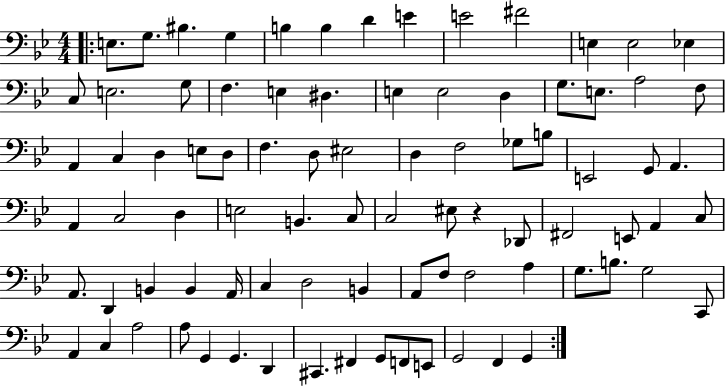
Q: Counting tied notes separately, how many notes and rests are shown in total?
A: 86